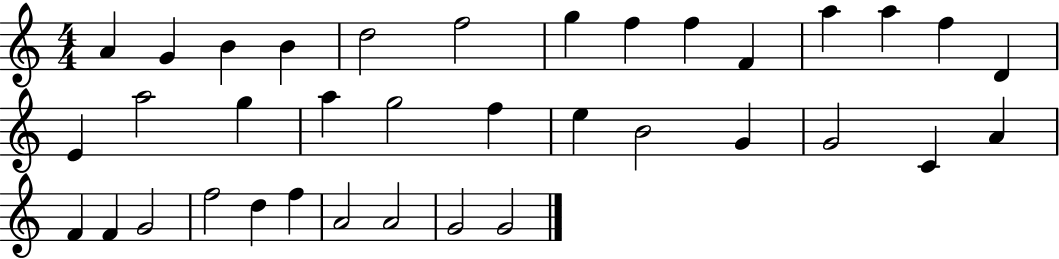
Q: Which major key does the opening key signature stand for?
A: C major